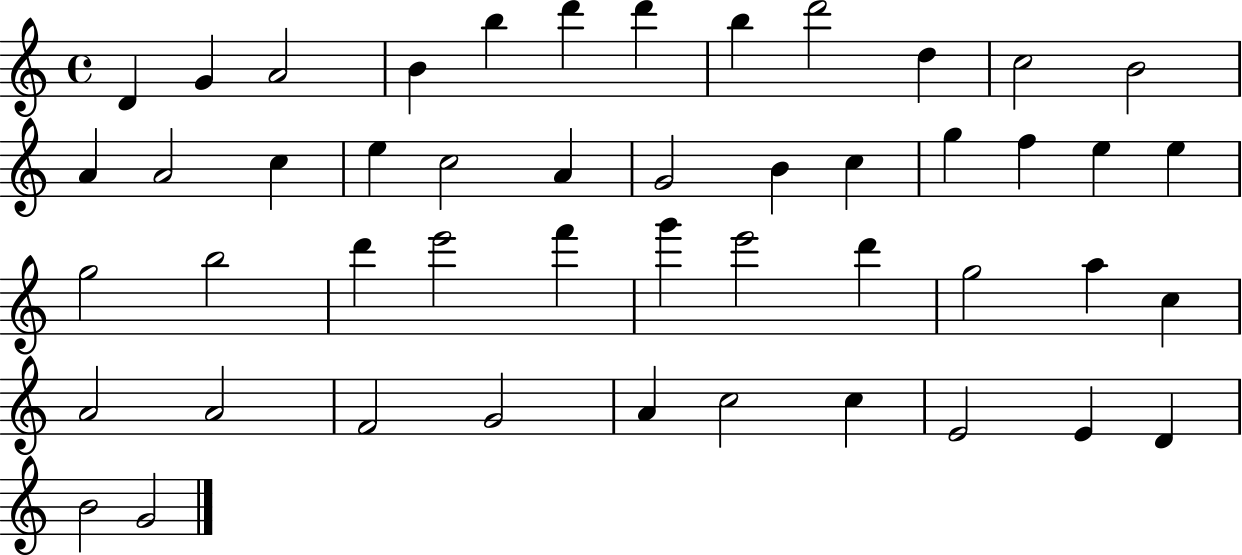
{
  \clef treble
  \time 4/4
  \defaultTimeSignature
  \key c \major
  d'4 g'4 a'2 | b'4 b''4 d'''4 d'''4 | b''4 d'''2 d''4 | c''2 b'2 | \break a'4 a'2 c''4 | e''4 c''2 a'4 | g'2 b'4 c''4 | g''4 f''4 e''4 e''4 | \break g''2 b''2 | d'''4 e'''2 f'''4 | g'''4 e'''2 d'''4 | g''2 a''4 c''4 | \break a'2 a'2 | f'2 g'2 | a'4 c''2 c''4 | e'2 e'4 d'4 | \break b'2 g'2 | \bar "|."
}